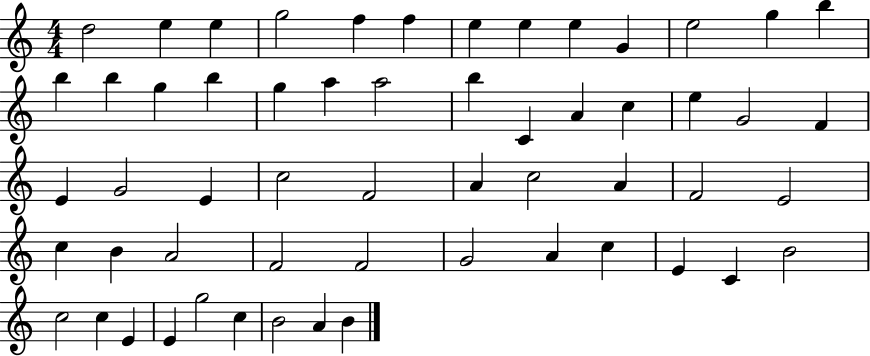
D5/h E5/q E5/q G5/h F5/q F5/q E5/q E5/q E5/q G4/q E5/h G5/q B5/q B5/q B5/q G5/q B5/q G5/q A5/q A5/h B5/q C4/q A4/q C5/q E5/q G4/h F4/q E4/q G4/h E4/q C5/h F4/h A4/q C5/h A4/q F4/h E4/h C5/q B4/q A4/h F4/h F4/h G4/h A4/q C5/q E4/q C4/q B4/h C5/h C5/q E4/q E4/q G5/h C5/q B4/h A4/q B4/q